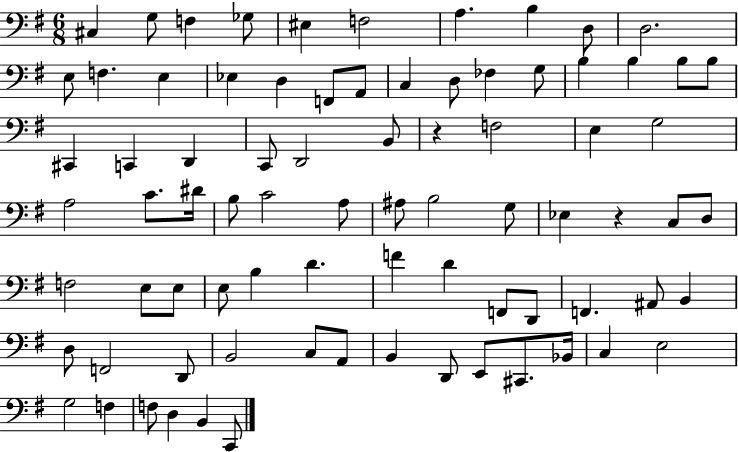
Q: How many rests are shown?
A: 2